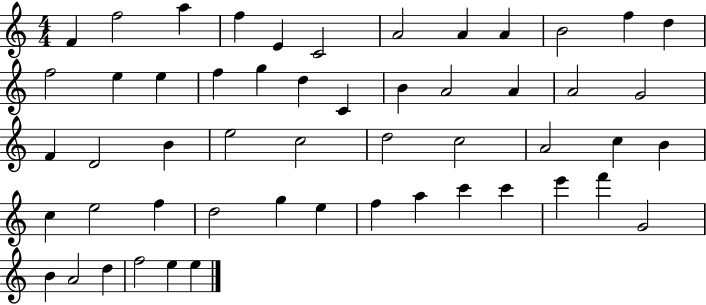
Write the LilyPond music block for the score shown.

{
  \clef treble
  \numericTimeSignature
  \time 4/4
  \key c \major
  f'4 f''2 a''4 | f''4 e'4 c'2 | a'2 a'4 a'4 | b'2 f''4 d''4 | \break f''2 e''4 e''4 | f''4 g''4 d''4 c'4 | b'4 a'2 a'4 | a'2 g'2 | \break f'4 d'2 b'4 | e''2 c''2 | d''2 c''2 | a'2 c''4 b'4 | \break c''4 e''2 f''4 | d''2 g''4 e''4 | f''4 a''4 c'''4 c'''4 | e'''4 f'''4 g'2 | \break b'4 a'2 d''4 | f''2 e''4 e''4 | \bar "|."
}